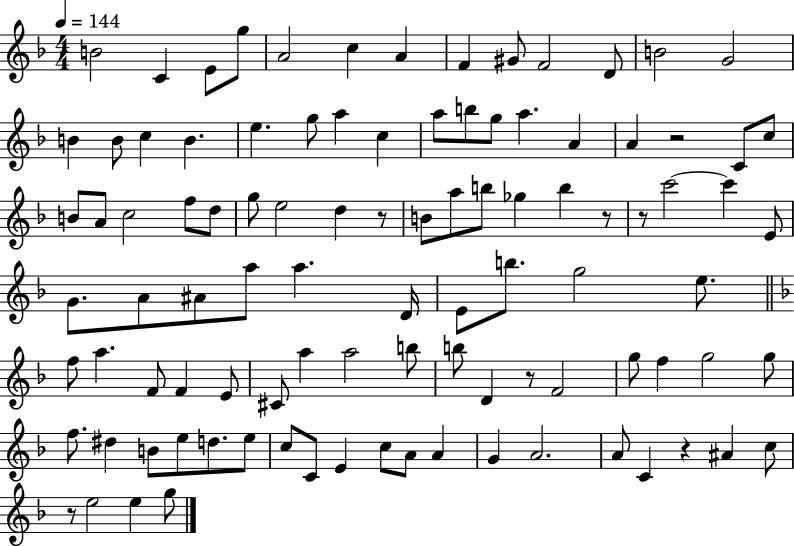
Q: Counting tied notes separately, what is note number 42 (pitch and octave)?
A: B5